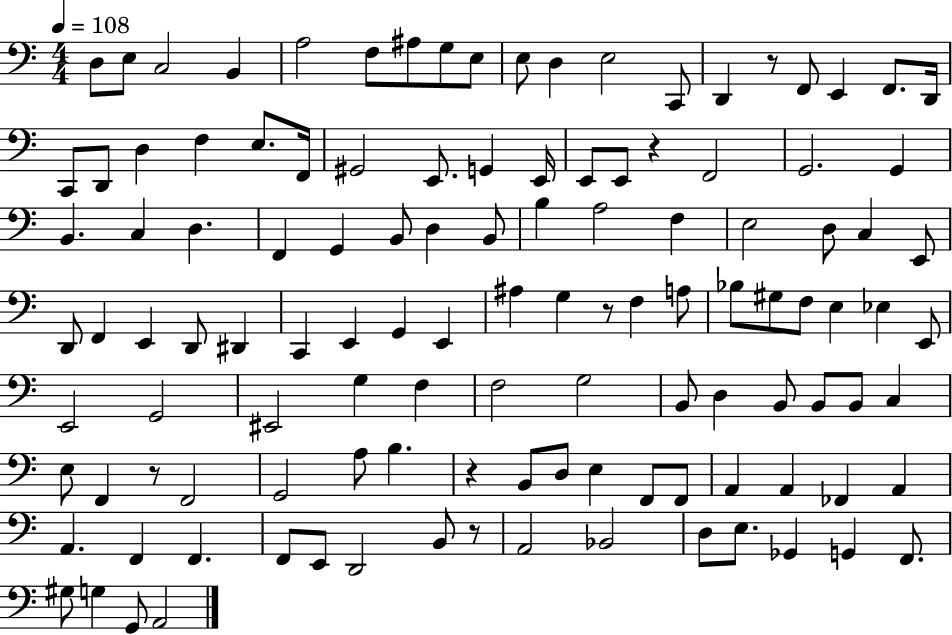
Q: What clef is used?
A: bass